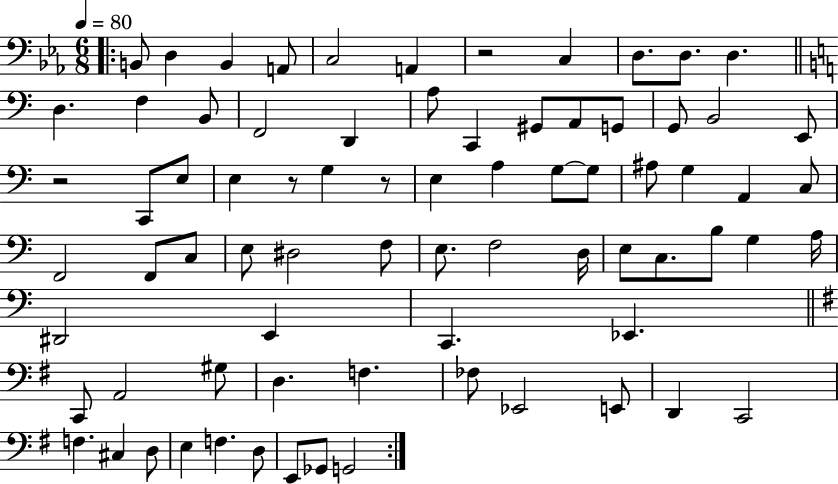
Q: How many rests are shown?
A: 4